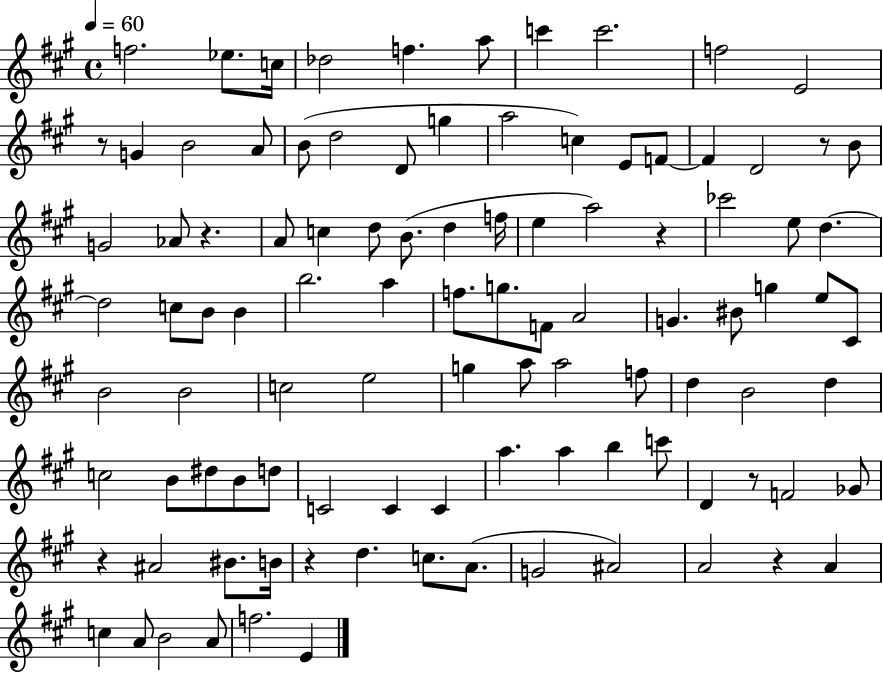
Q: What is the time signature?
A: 4/4